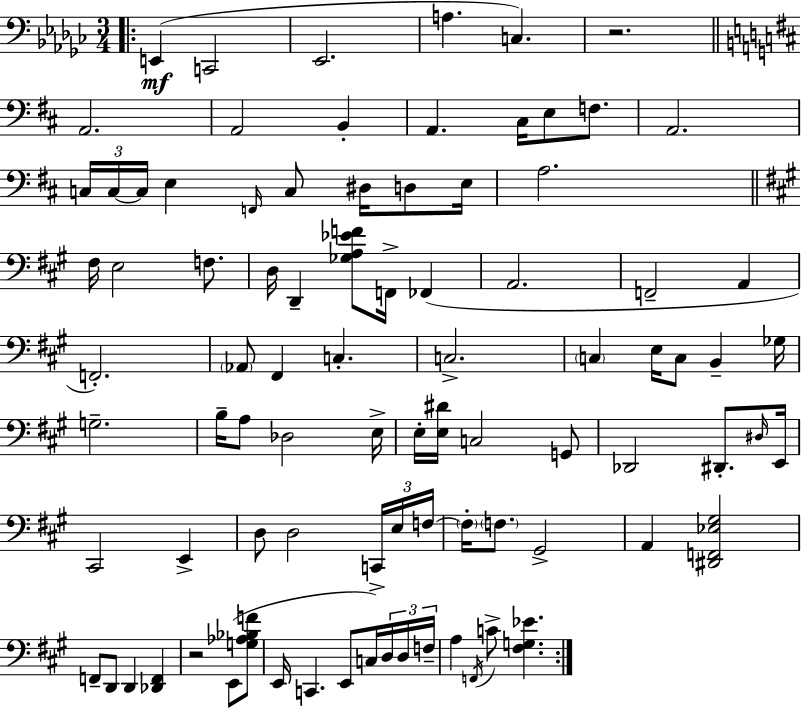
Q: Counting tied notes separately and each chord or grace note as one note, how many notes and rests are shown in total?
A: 88